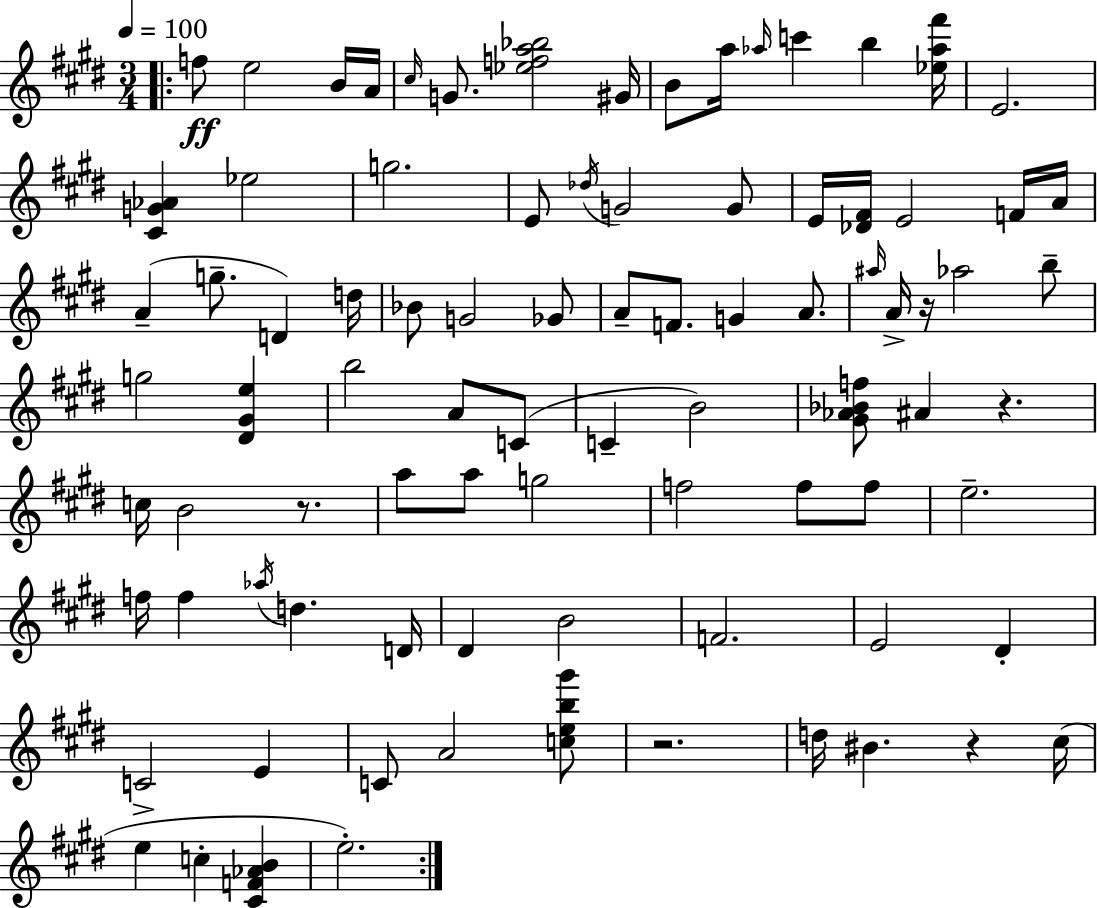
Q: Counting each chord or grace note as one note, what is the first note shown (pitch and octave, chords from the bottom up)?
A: F5